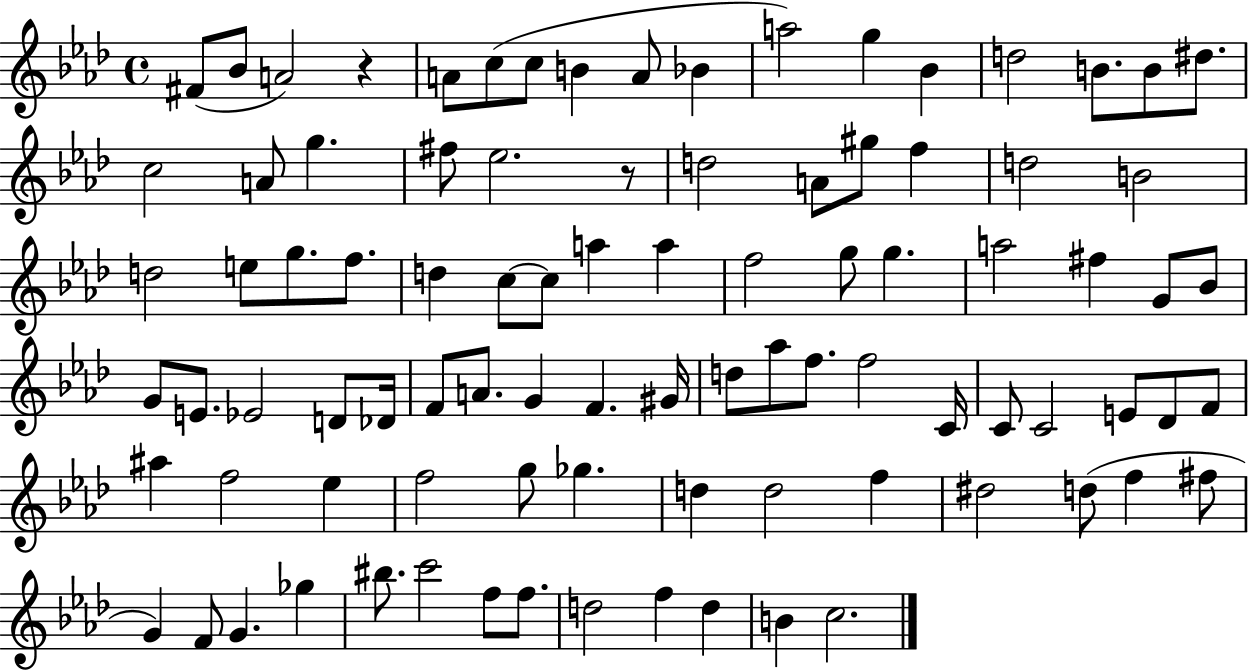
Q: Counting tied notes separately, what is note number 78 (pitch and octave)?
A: F4